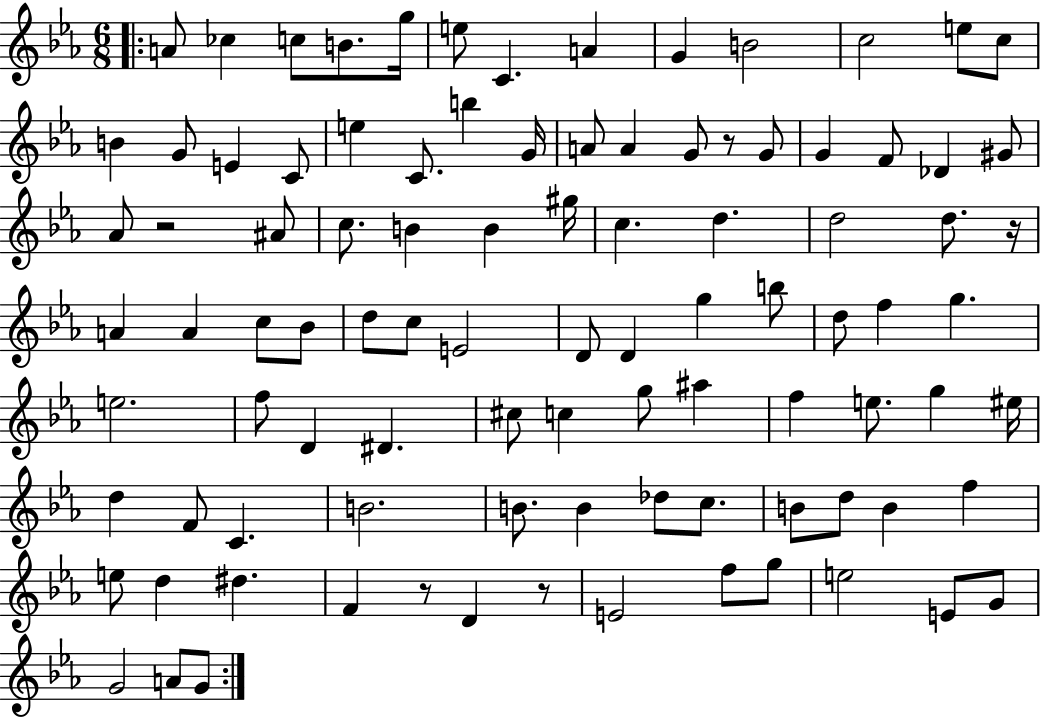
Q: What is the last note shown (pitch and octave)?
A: G4